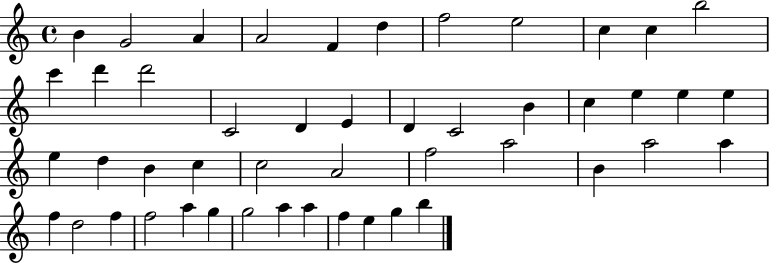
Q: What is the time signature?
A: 4/4